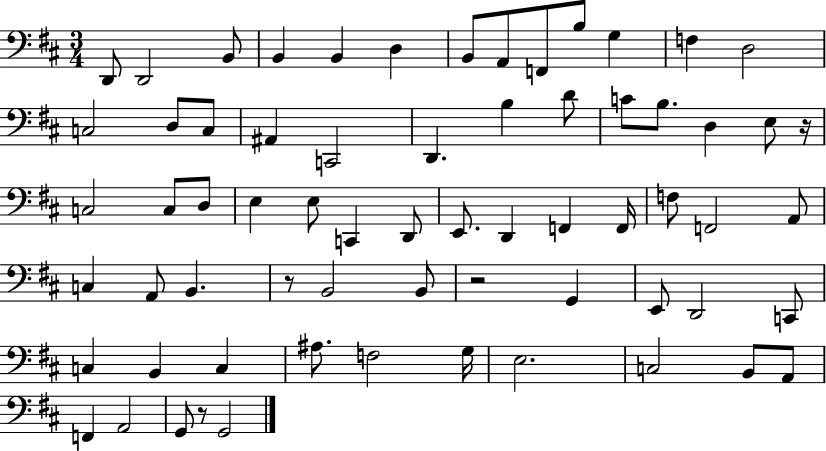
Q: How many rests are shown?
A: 4